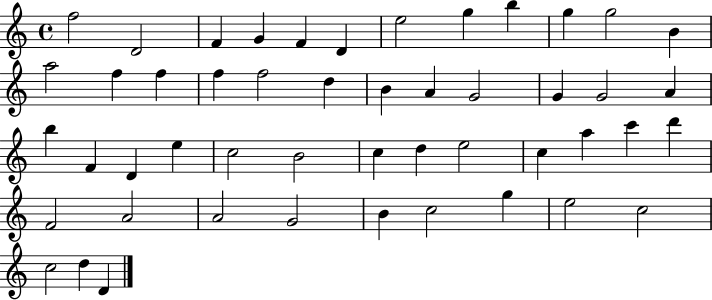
{
  \clef treble
  \time 4/4
  \defaultTimeSignature
  \key c \major
  f''2 d'2 | f'4 g'4 f'4 d'4 | e''2 g''4 b''4 | g''4 g''2 b'4 | \break a''2 f''4 f''4 | f''4 f''2 d''4 | b'4 a'4 g'2 | g'4 g'2 a'4 | \break b''4 f'4 d'4 e''4 | c''2 b'2 | c''4 d''4 e''2 | c''4 a''4 c'''4 d'''4 | \break f'2 a'2 | a'2 g'2 | b'4 c''2 g''4 | e''2 c''2 | \break c''2 d''4 d'4 | \bar "|."
}